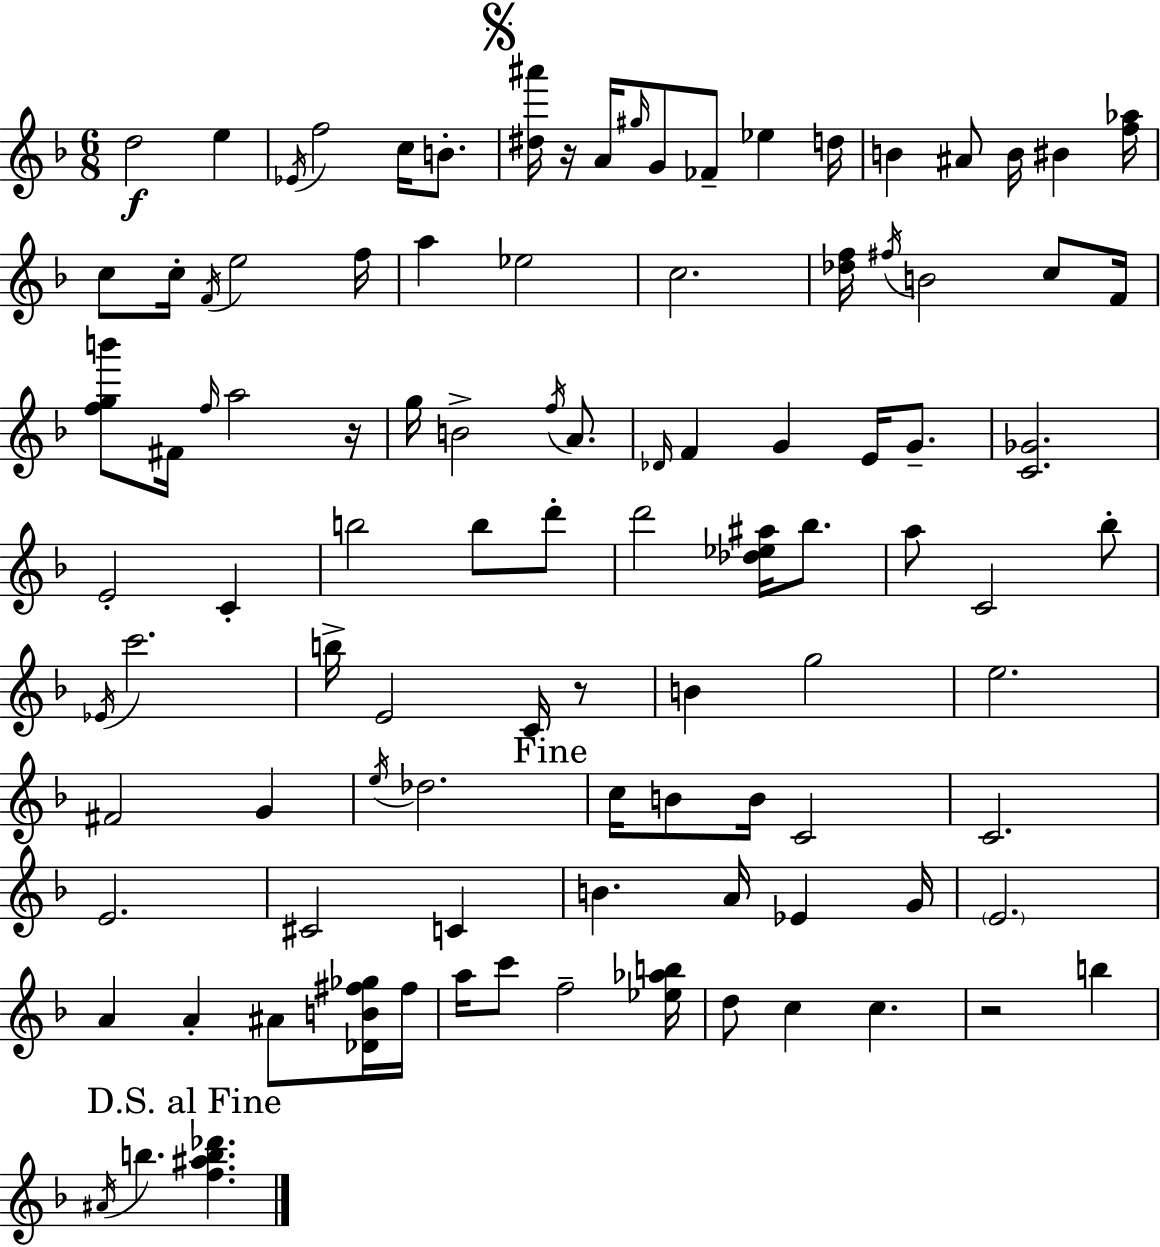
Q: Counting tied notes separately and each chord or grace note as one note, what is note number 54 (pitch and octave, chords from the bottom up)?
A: A5